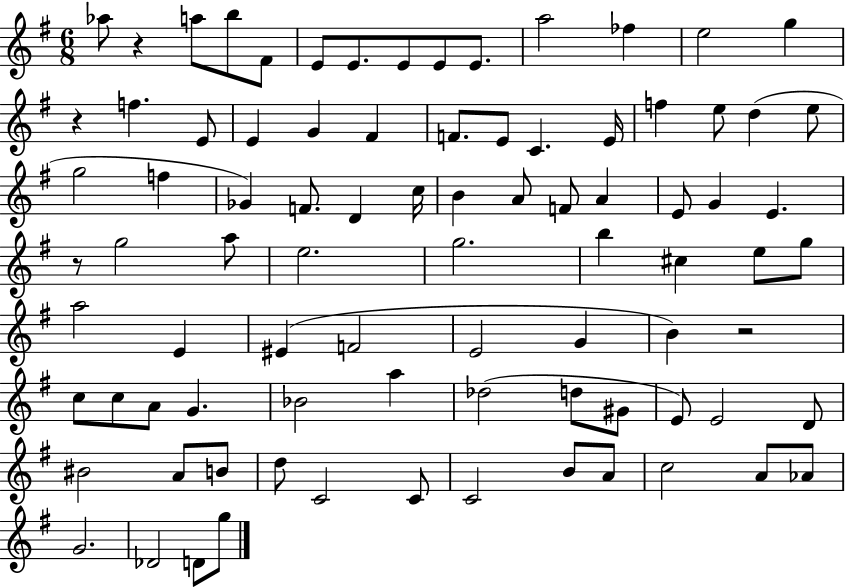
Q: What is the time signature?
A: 6/8